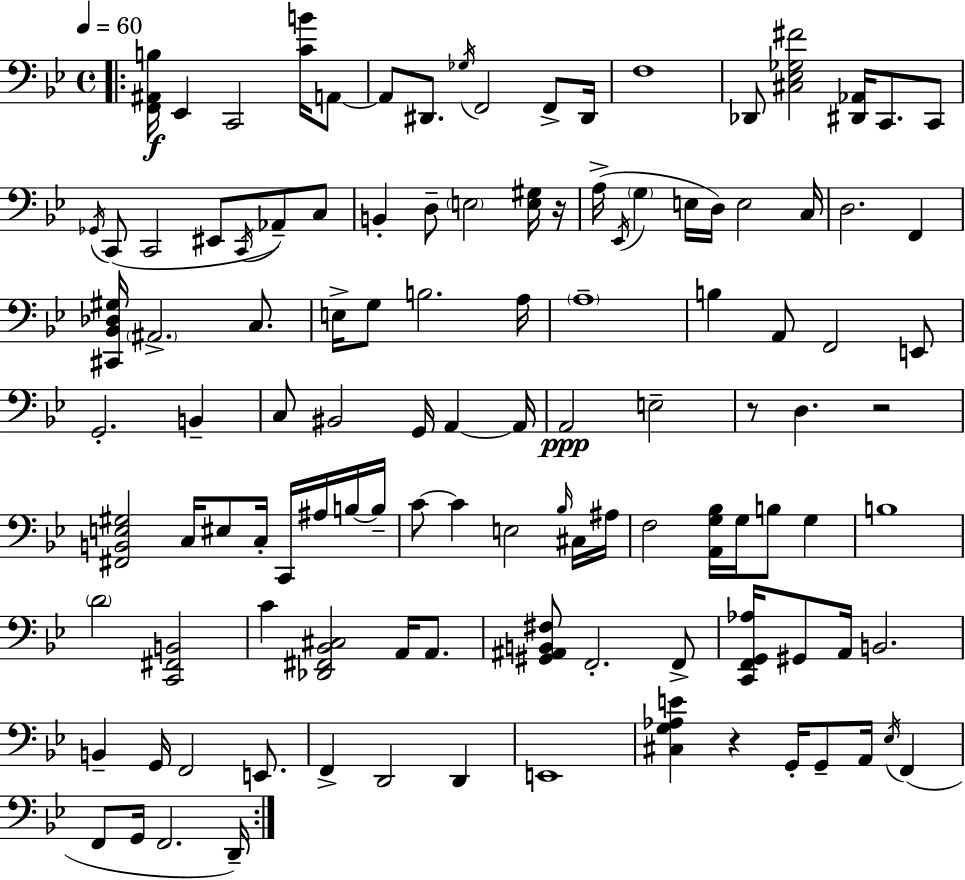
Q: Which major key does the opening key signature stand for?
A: Bb major